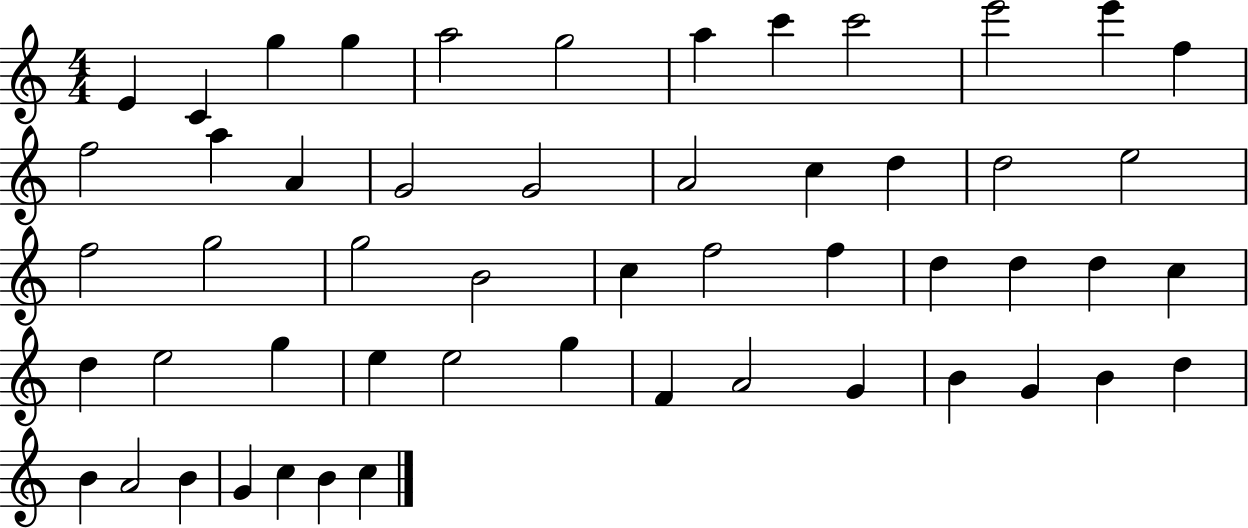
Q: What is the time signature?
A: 4/4